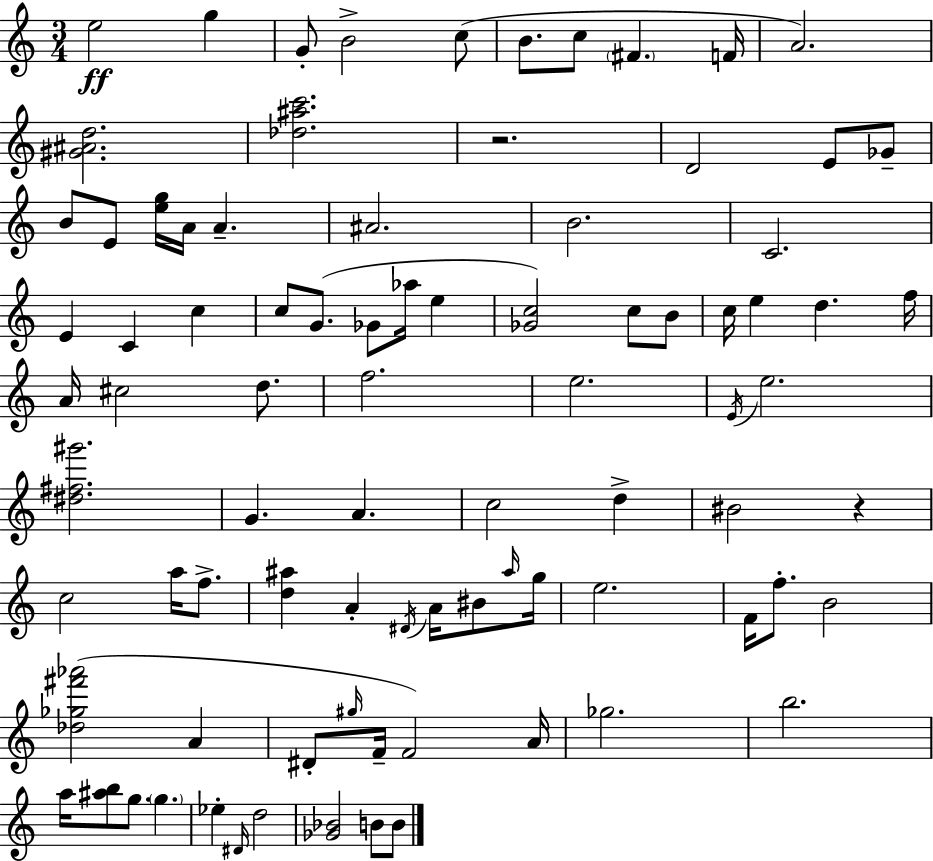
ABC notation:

X:1
T:
M:3/4
L:1/8
K:Am
!ff!e4 g2 | .G !accent!B4 (c | B3/2 c ^F3 =F/2 | A6) |
[^G^Ad]6 | [_d^ac']6 | z6 | D4 E !tenuto!_G |
B E [eg]/2 A/2 !tenuto!A3 | ^A6 | B6 | C6 |
E2 C2 c2 | c (G3/2 _G _a/2 e2 | [_Gc]4) c B | c/2 e2 d3 f/2 |
A/2 ^c4 d3/2 | f6 | e6 | {/E/2} e6 |
[^d^f^g']6 | G3 A3 | c4 !accent!d2 | ^B4 z2 |
c4 a/2 !accent!f3/2 | [d^a]2 .=A2 {/^D/2} =A/2 ^B {^a/2} g/2 | e6 | F/2 .f3/2 B4 |
([_d_g^f'_a']4 =A2 | .^D {^g/2} !tenuto!F/2 F4) A/2 | _g6 | b6 |
a/2 [^ab] g3/2 g3 | ._e2 {^D/2} =d4 | [_G_B]4 =B =B |]